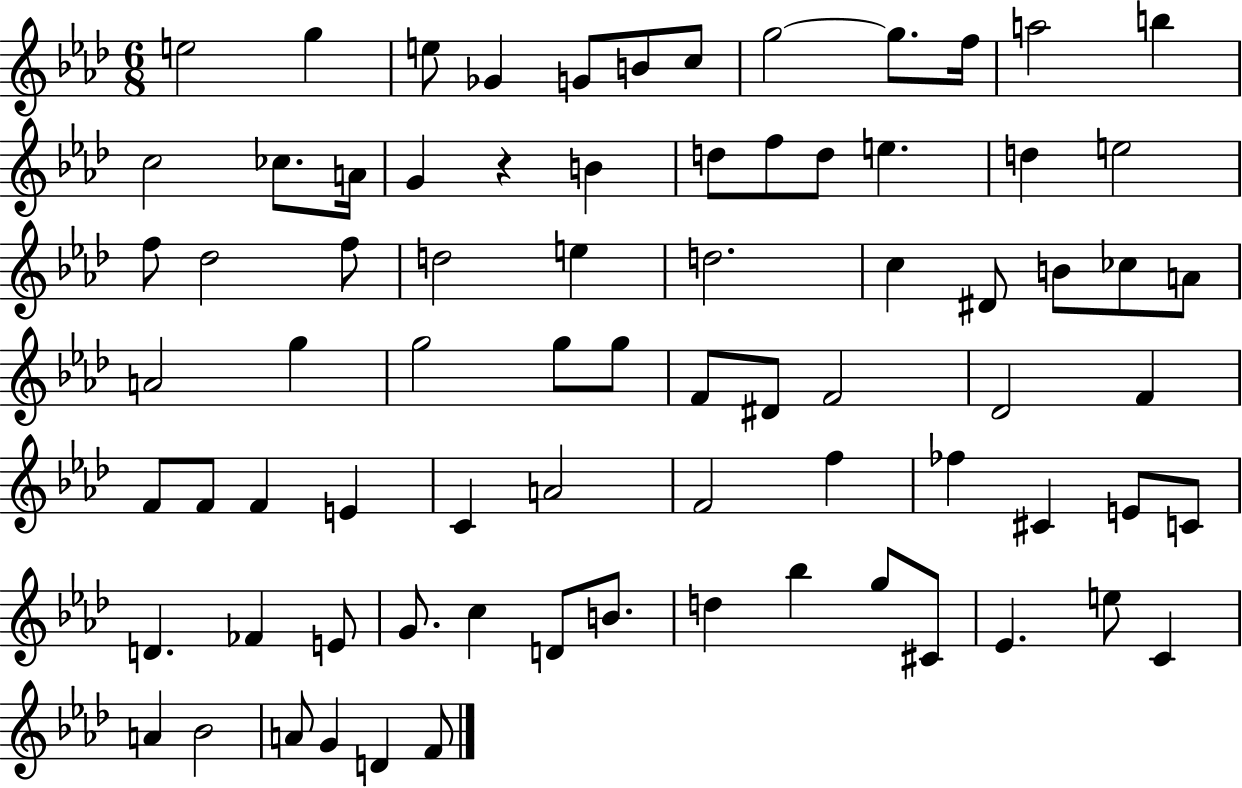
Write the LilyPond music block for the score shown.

{
  \clef treble
  \numericTimeSignature
  \time 6/8
  \key aes \major
  e''2 g''4 | e''8 ges'4 g'8 b'8 c''8 | g''2~ g''8. f''16 | a''2 b''4 | \break c''2 ces''8. a'16 | g'4 r4 b'4 | d''8 f''8 d''8 e''4. | d''4 e''2 | \break f''8 des''2 f''8 | d''2 e''4 | d''2. | c''4 dis'8 b'8 ces''8 a'8 | \break a'2 g''4 | g''2 g''8 g''8 | f'8 dis'8 f'2 | des'2 f'4 | \break f'8 f'8 f'4 e'4 | c'4 a'2 | f'2 f''4 | fes''4 cis'4 e'8 c'8 | \break d'4. fes'4 e'8 | g'8. c''4 d'8 b'8. | d''4 bes''4 g''8 cis'8 | ees'4. e''8 c'4 | \break a'4 bes'2 | a'8 g'4 d'4 f'8 | \bar "|."
}